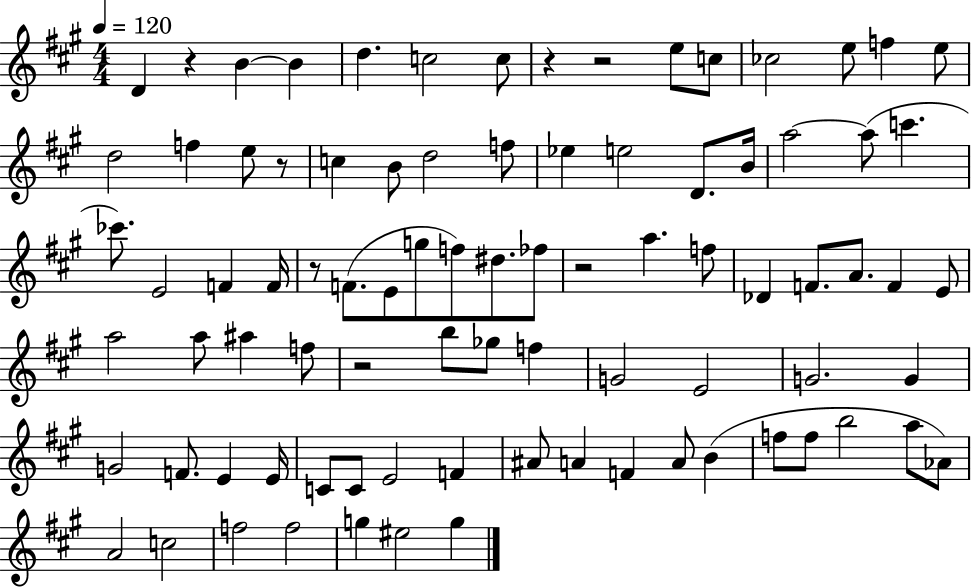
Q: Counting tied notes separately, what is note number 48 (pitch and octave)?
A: B5